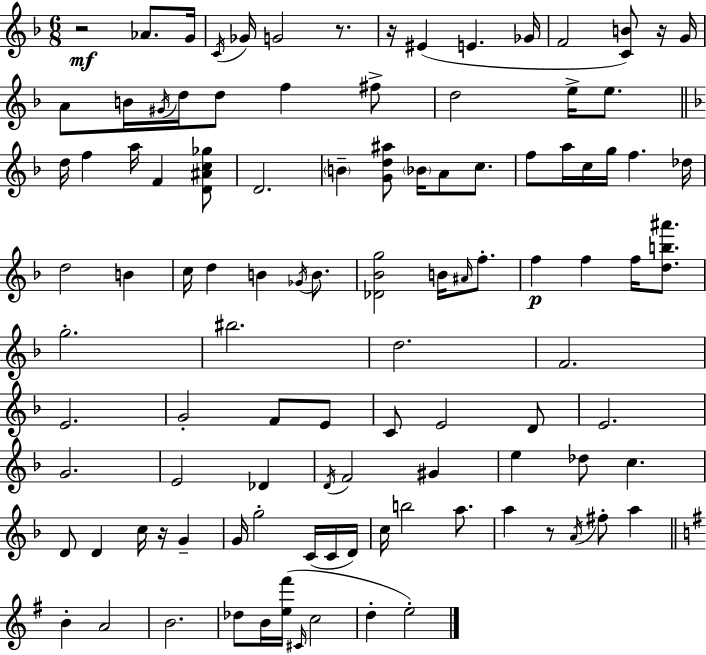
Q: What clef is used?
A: treble